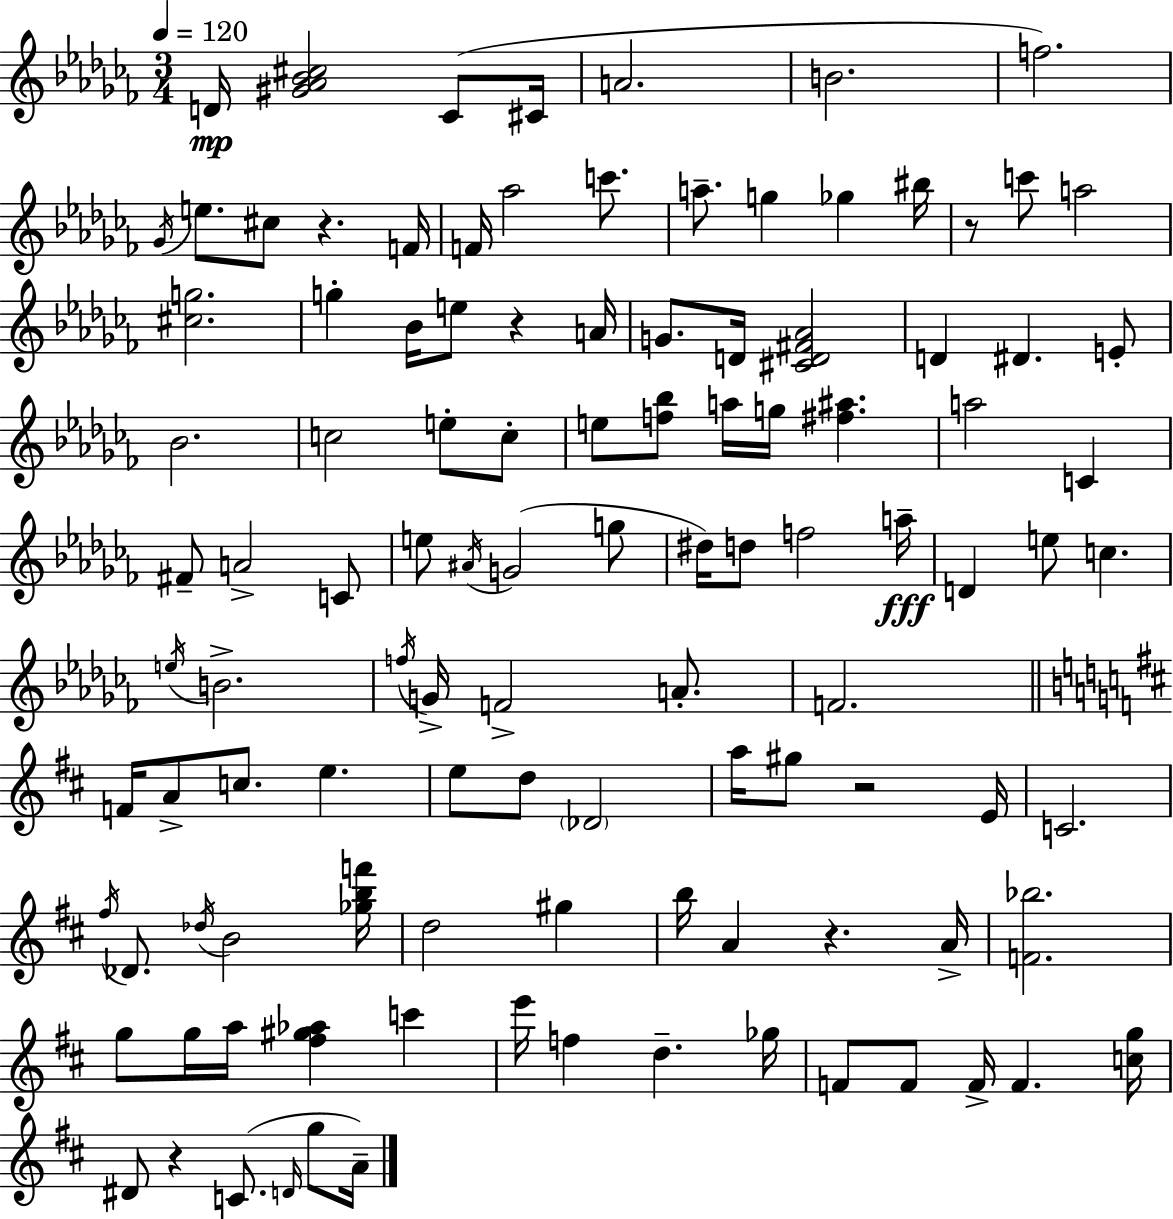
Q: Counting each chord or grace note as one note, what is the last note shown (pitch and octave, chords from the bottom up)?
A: A4